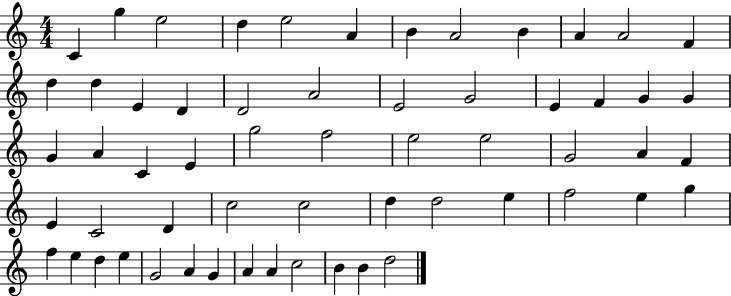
C4/q G5/q E5/h D5/q E5/h A4/q B4/q A4/h B4/q A4/q A4/h F4/q D5/q D5/q E4/q D4/q D4/h A4/h E4/h G4/h E4/q F4/q G4/q G4/q G4/q A4/q C4/q E4/q G5/h F5/h E5/h E5/h G4/h A4/q F4/q E4/q C4/h D4/q C5/h C5/h D5/q D5/h E5/q F5/h E5/q G5/q F5/q E5/q D5/q E5/q G4/h A4/q G4/q A4/q A4/q C5/h B4/q B4/q D5/h